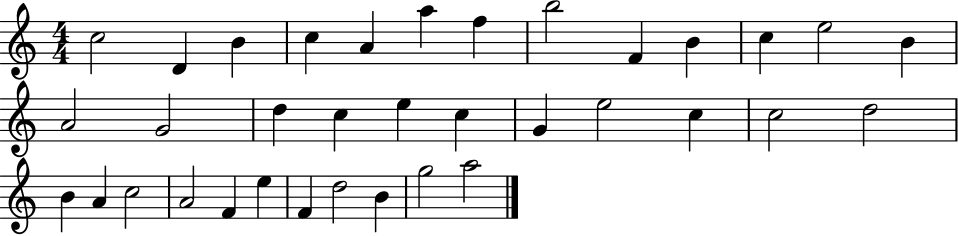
X:1
T:
M:4/4
L:1/8
K:C
c4 D2 B2 | c2 A2 a2 f2 | b4 F2 B2 | c2 e4 B2 |
A4 G4 | d2 c2 e2 c2 | G2 e4 c2 | c4 d4 |
B2 A2 c4 | A4 F2 e2 | F2 d4 B2 | g4 a4 |]